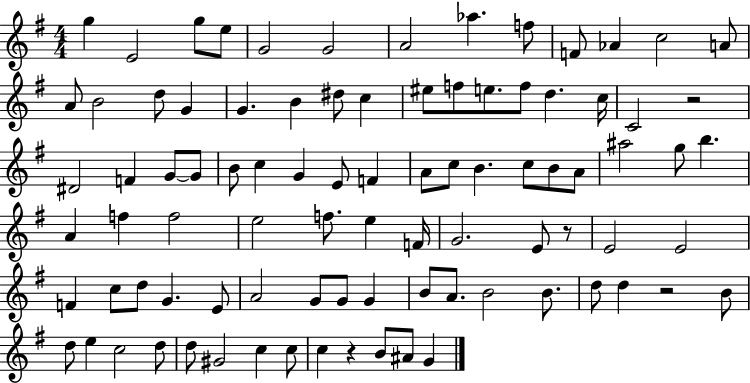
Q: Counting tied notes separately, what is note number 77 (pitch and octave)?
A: D5